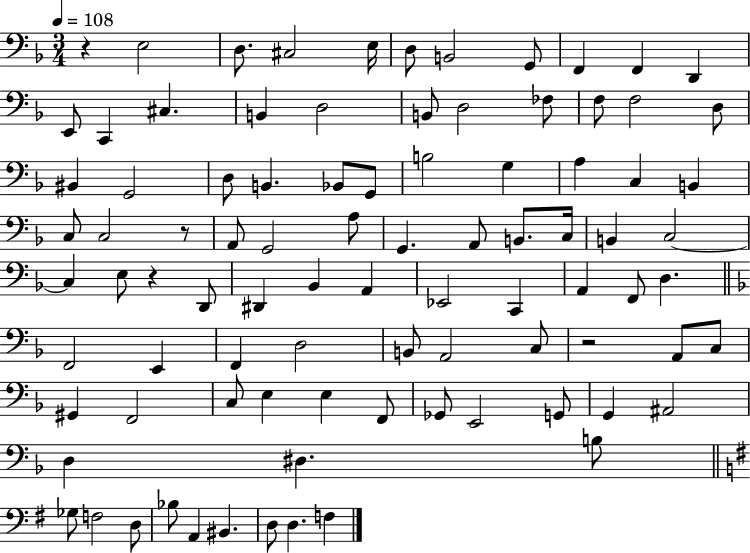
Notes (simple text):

R/q E3/h D3/e. C#3/h E3/s D3/e B2/h G2/e F2/q F2/q D2/q E2/e C2/q C#3/q. B2/q D3/h B2/e D3/h Fb3/e F3/e F3/h D3/e B#2/q G2/h D3/e B2/q. Bb2/e G2/e B3/h G3/q A3/q C3/q B2/q C3/e C3/h R/e A2/e G2/h A3/e G2/q. A2/e B2/e. C3/s B2/q C3/h C3/q E3/e R/q D2/e D#2/q Bb2/q A2/q Eb2/h C2/q A2/q F2/e D3/q. F2/h E2/q F2/q D3/h B2/e A2/h C3/e R/h A2/e C3/e G#2/q F2/h C3/e E3/q E3/q F2/e Gb2/e E2/h G2/e G2/q A#2/h D3/q D#3/q. B3/e Gb3/e F3/h D3/e Bb3/e A2/q B#2/q. D3/e D3/q. F3/q